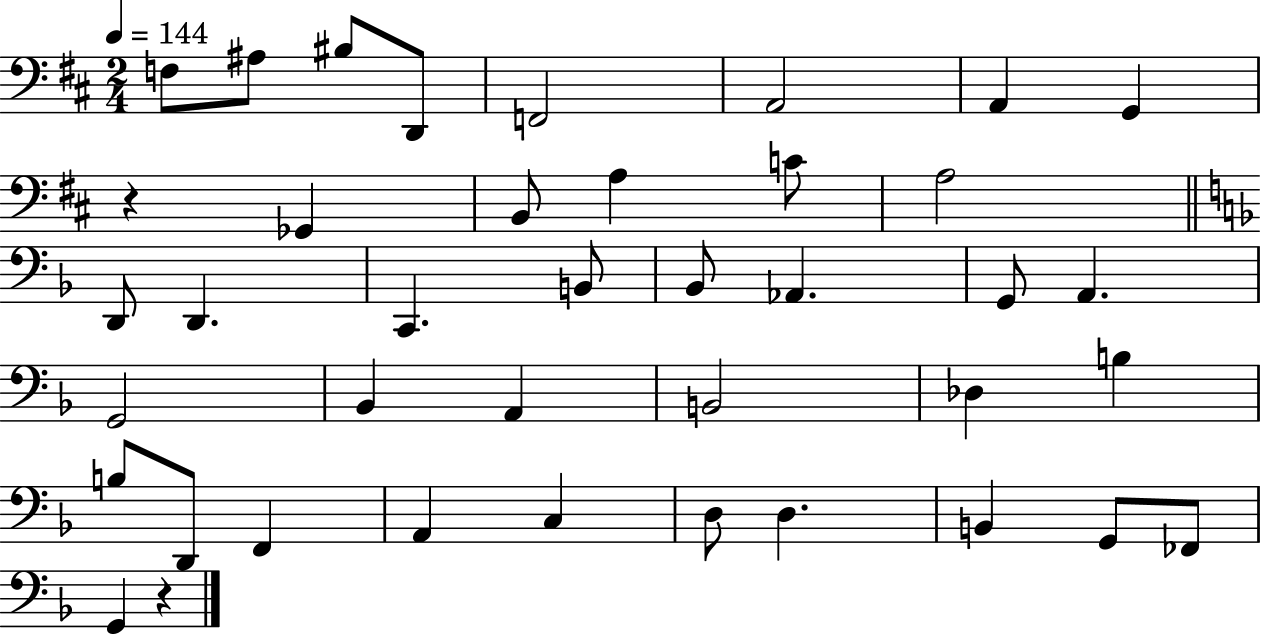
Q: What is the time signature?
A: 2/4